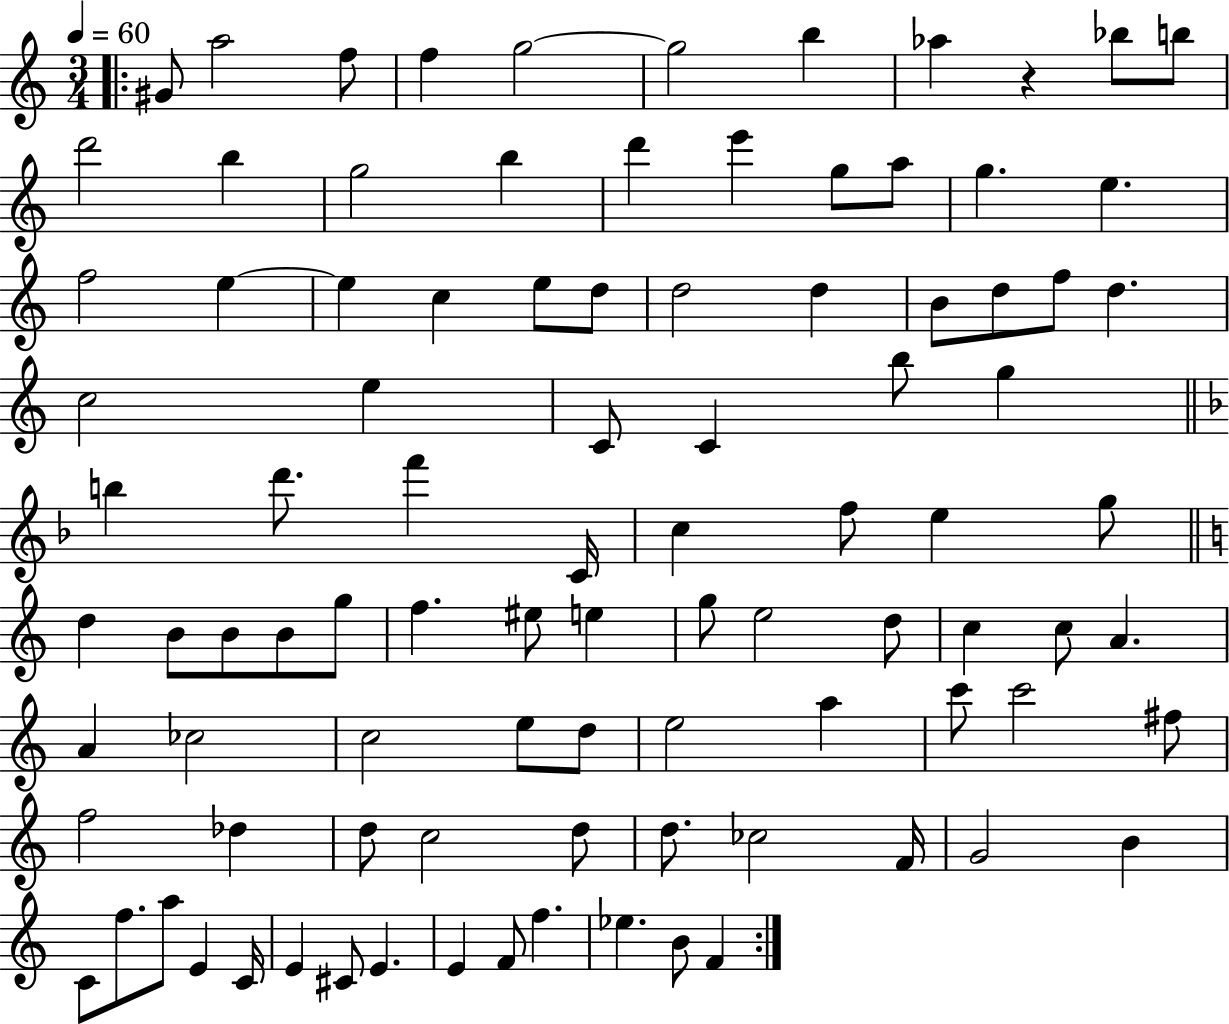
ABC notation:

X:1
T:
M:3/4
L:1/8
Q:1/4=60
K:C
|: ^G a4 f | f2 g4- | g4 b2 | _a2 z2 _b =b |
d'4 b2 | g4 b2 | d'2 e'2 g a | g3 e3 |
f4 e2- | e2 c2 e d | d4 d2 | B d f d3 |
c4 e2 | C C2 b g2 ||
K:F
=b2 d'3/2 f'2 C/2 | c2 f e2 g ||
K:C
d2 B B B g | f3 ^e =e2 | g e4 d | c2 c A3 |
A2 _c4 | c4 e d | e4 a2 | c' c'4 ^f |
f4 _d2 | d c4 d | d3/2 _c4 F/2 | G4 B2 |
C f3/2 a E2 C/2 | E2 ^C E3 | E2 F f3 | _e3 B F2 :|